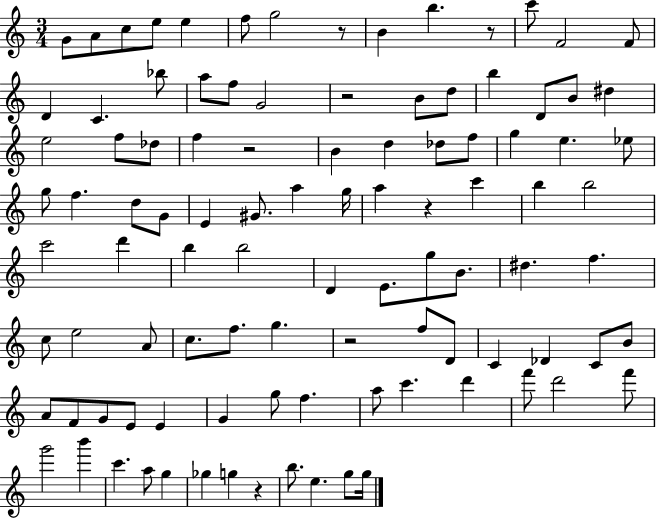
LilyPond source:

{
  \clef treble
  \numericTimeSignature
  \time 3/4
  \key c \major
  g'8 a'8 c''8 e''8 e''4 | f''8 g''2 r8 | b'4 b''4. r8 | c'''8 f'2 f'8 | \break d'4 c'4. bes''8 | a''8 f''8 g'2 | r2 b'8 d''8 | b''4 d'8 b'8 dis''4 | \break e''2 f''8 des''8 | f''4 r2 | b'4 d''4 des''8 f''8 | g''4 e''4. ees''8 | \break g''8 f''4. d''8 g'8 | e'4 gis'8. a''4 g''16 | a''4 r4 c'''4 | b''4 b''2 | \break c'''2 d'''4 | b''4 b''2 | d'4 e'8. g''8 b'8. | dis''4. f''4. | \break c''8 e''2 a'8 | c''8. f''8. g''4. | r2 f''8 d'8 | c'4 des'4 c'8 b'8 | \break a'8 f'8 g'8 e'8 e'4 | g'4 g''8 f''4. | a''8 c'''4. d'''4 | f'''8 d'''2 f'''8 | \break g'''2 b'''4 | c'''4. a''8 g''4 | ges''4 g''4 r4 | b''8. e''4. g''8 g''16 | \break \bar "|."
}